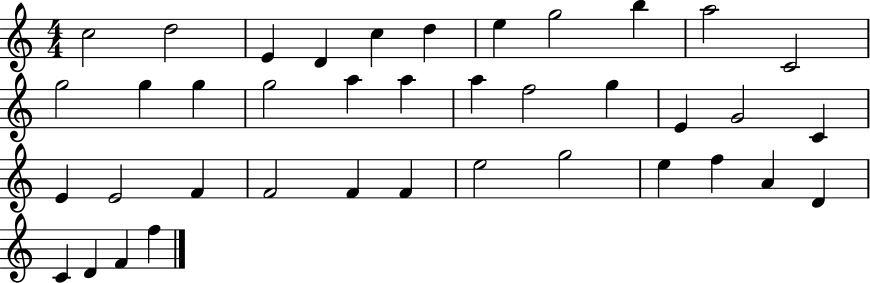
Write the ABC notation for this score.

X:1
T:
M:4/4
L:1/8
K:C
c4 d4 | E2 D2 c2 d2 | e2 g4 b2 | a4 C4 |
g4 g2 g2 | g4 a2 a2 | a2 f4 g2 | E2 G4 C2 |
E2 E4 F2 | F4 F2 F2 | e4 g4 | e2 f2 A2 D2 |
C2 D2 F2 f2 |]